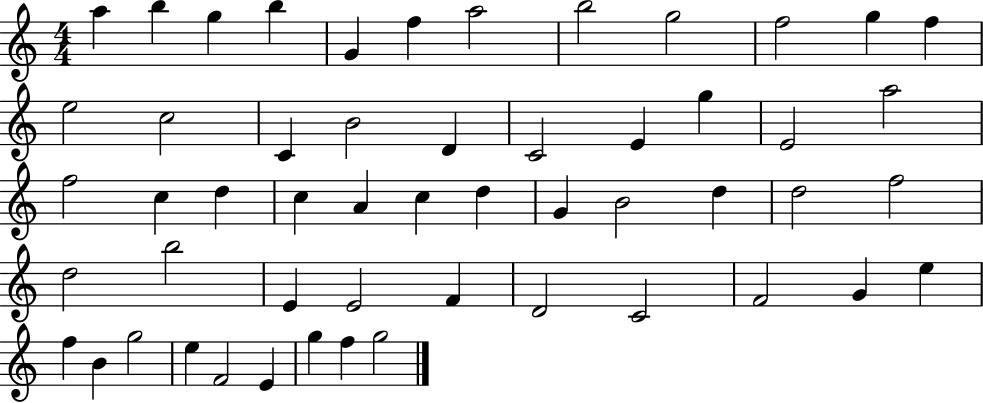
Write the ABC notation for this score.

X:1
T:
M:4/4
L:1/8
K:C
a2 b2 g2 b2 | G2 f2 a4 | b4 g4 | f4 g2 f2 |
e4 c4 | C2 B4 D2 | C4 E2 g2 | E4 a4 |
f4 c2 d2 | c2 A2 c2 d2 | G2 B4 d2 | d4 f4 |
d4 b4 | E2 E4 F2 | D4 C4 | F4 G2 e2 |
f2 B2 g4 | e2 F4 E2 | g2 f2 g4 |]